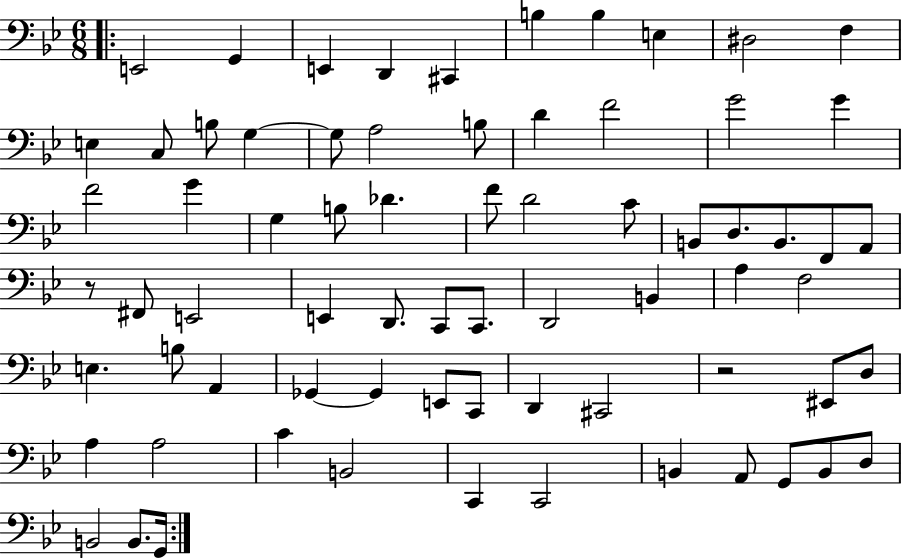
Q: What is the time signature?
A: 6/8